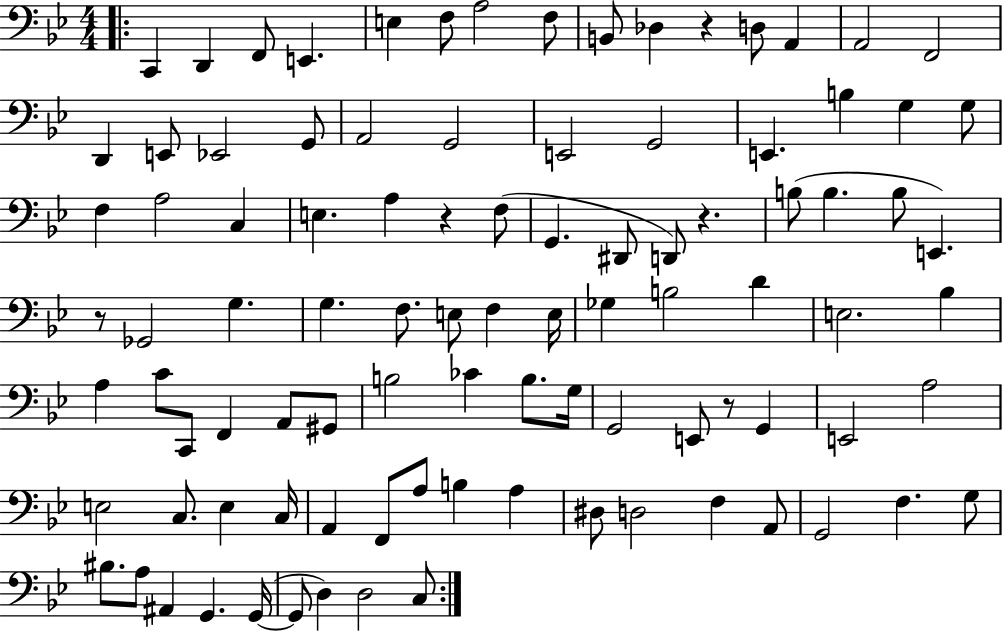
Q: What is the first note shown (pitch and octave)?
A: C2